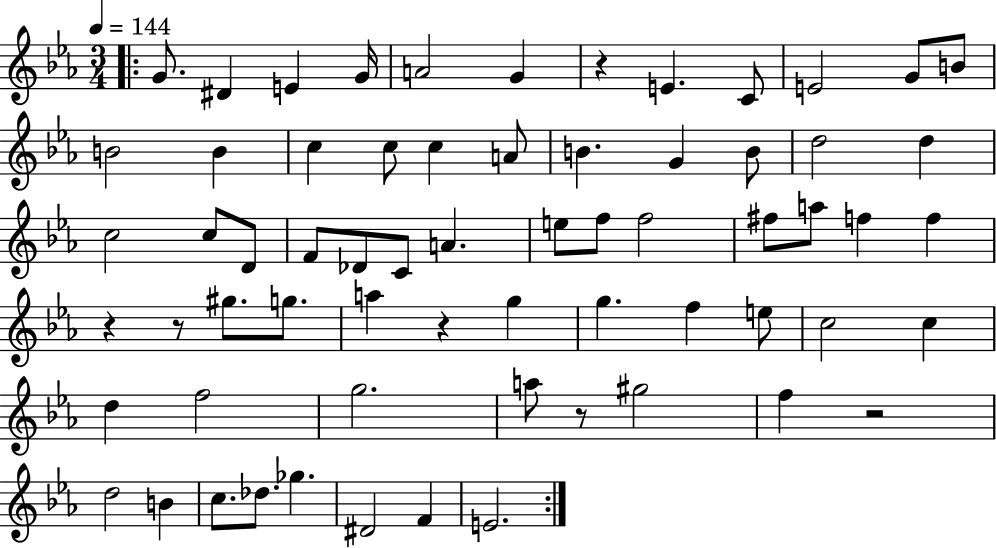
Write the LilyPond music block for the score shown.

{
  \clef treble
  \numericTimeSignature
  \time 3/4
  \key ees \major
  \tempo 4 = 144
  \repeat volta 2 { \bar ".|:" g'8. dis'4 e'4 g'16 | a'2 g'4 | r4 e'4. c'8 | e'2 g'8 b'8 | \break b'2 b'4 | c''4 c''8 c''4 a'8 | b'4. g'4 b'8 | d''2 d''4 | \break c''2 c''8 d'8 | f'8 des'8 c'8 a'4. | e''8 f''8 f''2 | fis''8 a''8 f''4 f''4 | \break r4 r8 gis''8. g''8. | a''4 r4 g''4 | g''4. f''4 e''8 | c''2 c''4 | \break d''4 f''2 | g''2. | a''8 r8 gis''2 | f''4 r2 | \break d''2 b'4 | c''8. des''8. ges''4. | dis'2 f'4 | e'2. | \break }
}